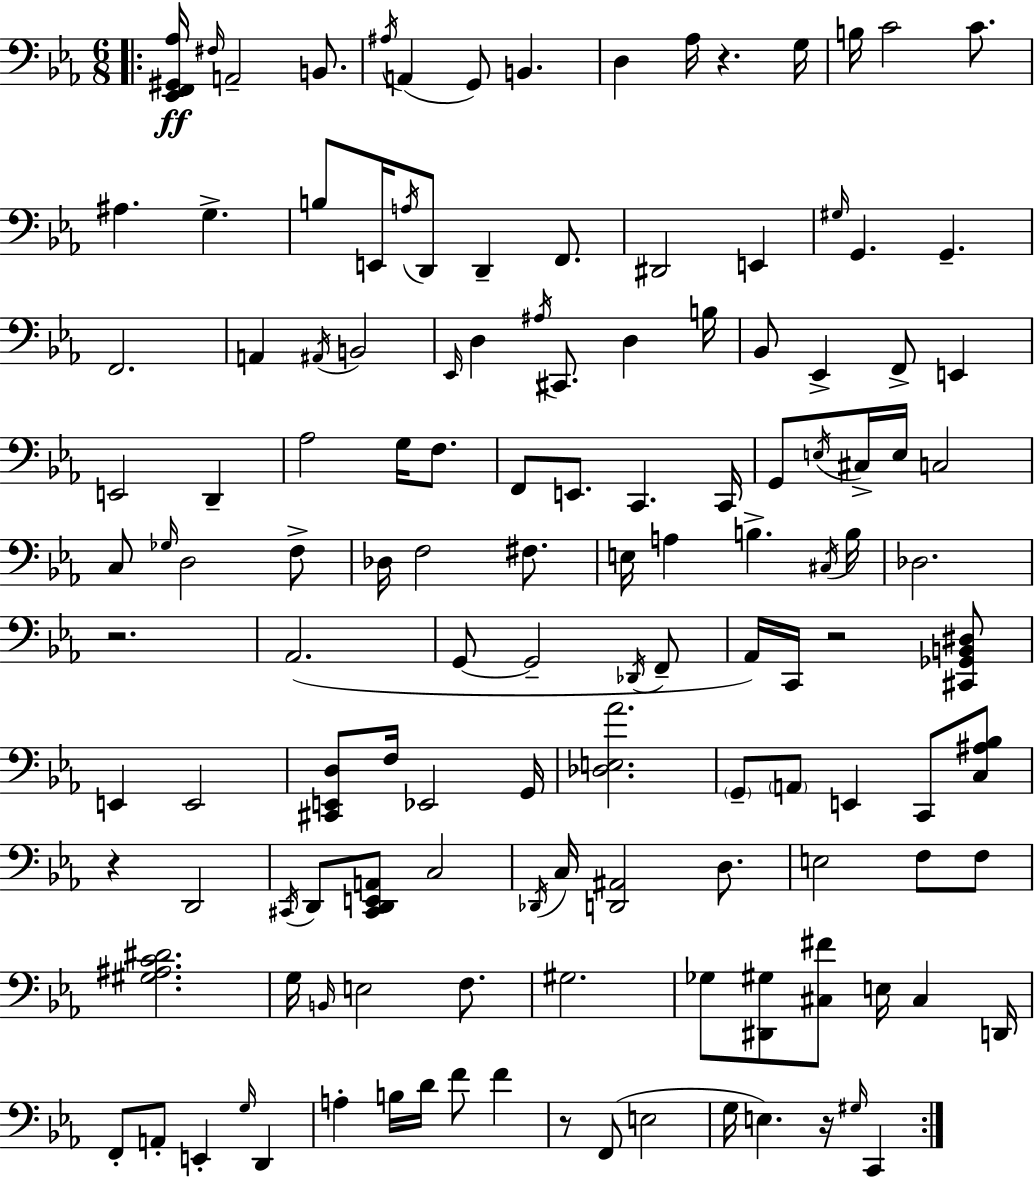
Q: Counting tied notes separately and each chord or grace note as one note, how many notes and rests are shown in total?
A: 134